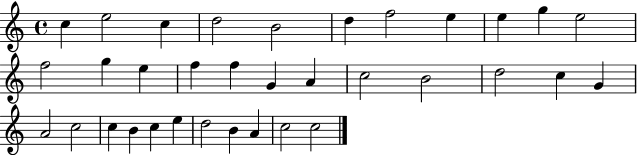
{
  \clef treble
  \time 4/4
  \defaultTimeSignature
  \key c \major
  c''4 e''2 c''4 | d''2 b'2 | d''4 f''2 e''4 | e''4 g''4 e''2 | \break f''2 g''4 e''4 | f''4 f''4 g'4 a'4 | c''2 b'2 | d''2 c''4 g'4 | \break a'2 c''2 | c''4 b'4 c''4 e''4 | d''2 b'4 a'4 | c''2 c''2 | \break \bar "|."
}